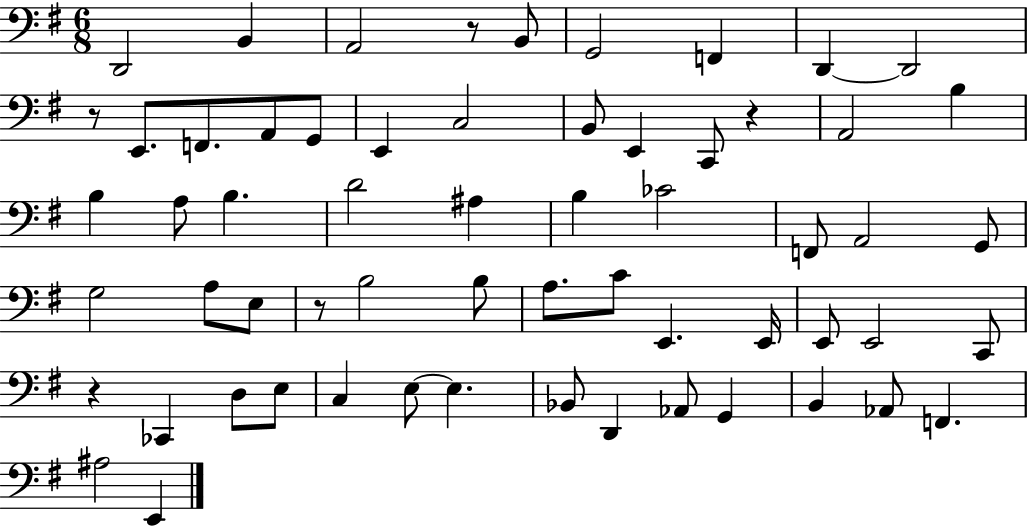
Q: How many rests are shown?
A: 5